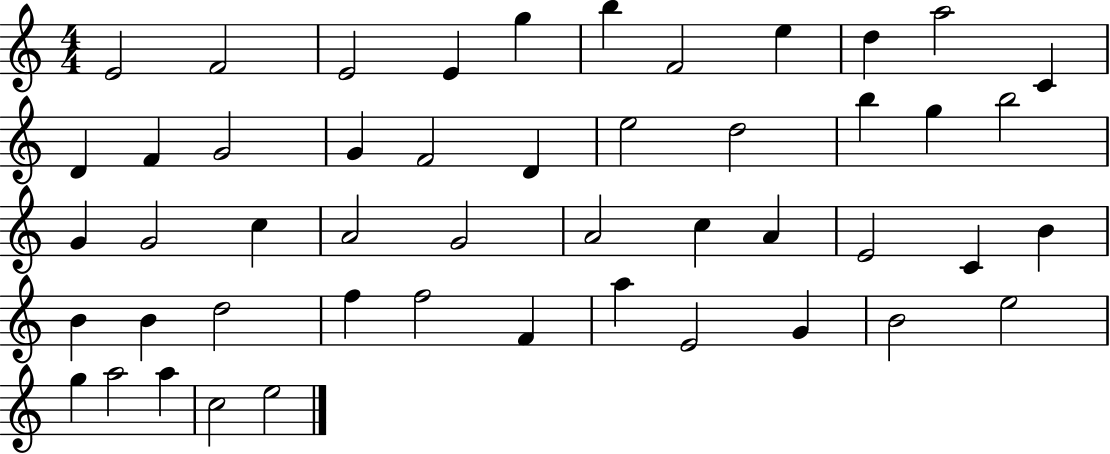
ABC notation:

X:1
T:
M:4/4
L:1/8
K:C
E4 F4 | E4 E2 g2 | b2 F4 e2 | d2 a4 C2 |
D2 F2 G4 | G2 F4 D2 | e4 d4 | b2 g2 b4 |
G2 G4 c2 | A4 G4 | A4 c2 A2 | E4 C2 B2 |
B2 B2 d4 | f2 f4 F2 | a2 E4 G2 | B4 e4 |
g2 a4 a2 | c4 e4 |]